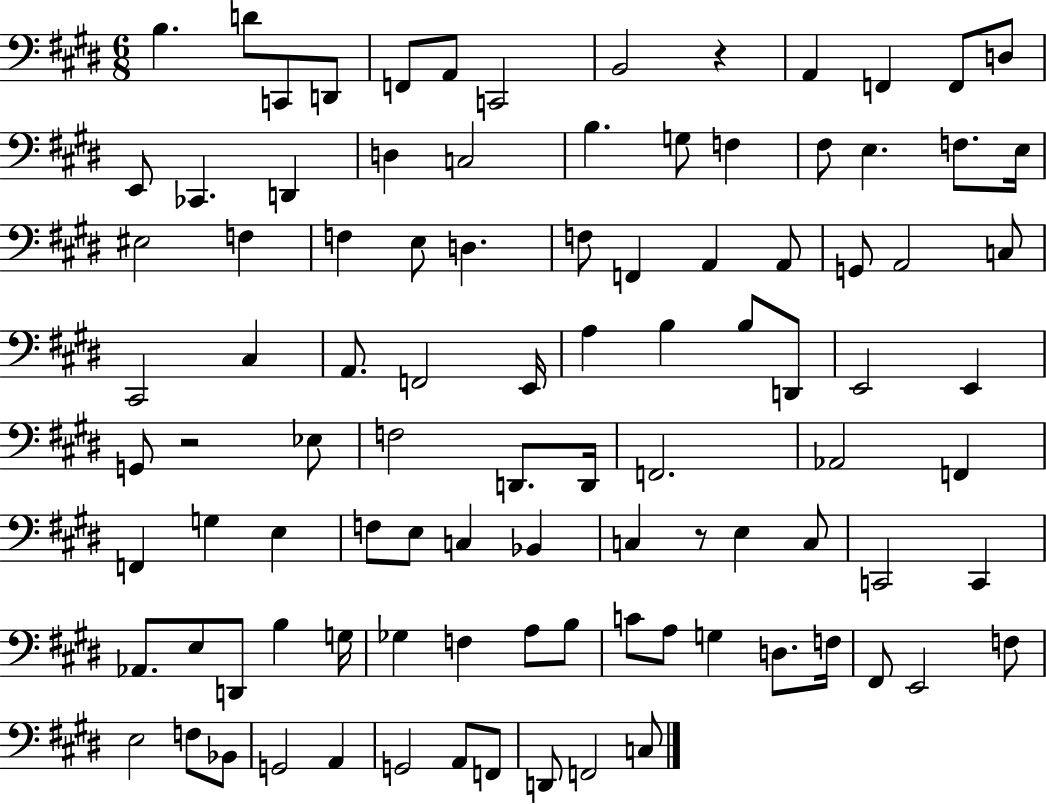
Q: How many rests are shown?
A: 3